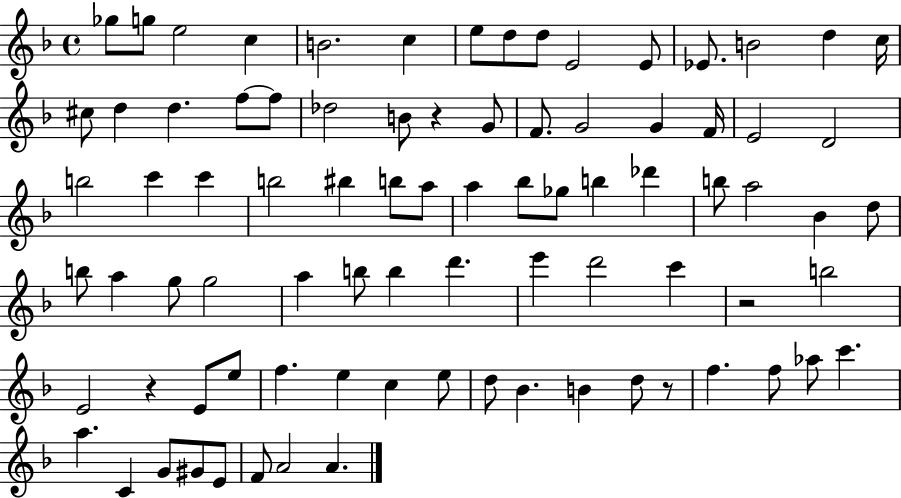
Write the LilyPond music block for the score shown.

{
  \clef treble
  \time 4/4
  \defaultTimeSignature
  \key f \major
  ges''8 g''8 e''2 c''4 | b'2. c''4 | e''8 d''8 d''8 e'2 e'8 | ees'8. b'2 d''4 c''16 | \break cis''8 d''4 d''4. f''8~ f''8 | des''2 b'8 r4 g'8 | f'8. g'2 g'4 f'16 | e'2 d'2 | \break b''2 c'''4 c'''4 | b''2 bis''4 b''8 a''8 | a''4 bes''8 ges''8 b''4 des'''4 | b''8 a''2 bes'4 d''8 | \break b''8 a''4 g''8 g''2 | a''4 b''8 b''4 d'''4. | e'''4 d'''2 c'''4 | r2 b''2 | \break e'2 r4 e'8 e''8 | f''4. e''4 c''4 e''8 | d''8 bes'4. b'4 d''8 r8 | f''4. f''8 aes''8 c'''4. | \break a''4. c'4 g'8 gis'8 e'8 | f'8 a'2 a'4. | \bar "|."
}